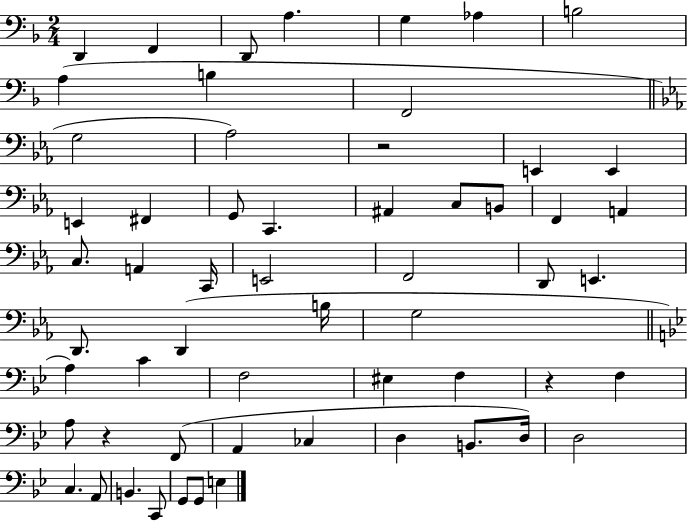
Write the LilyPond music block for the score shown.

{
  \clef bass
  \numericTimeSignature
  \time 2/4
  \key f \major
  d,4 f,4 | d,8 a4. | g4 aes4 | b2 | \break a4( b4 | f,2 | \bar "||" \break \key ees \major g2 | aes2) | r2 | e,4 e,4 | \break e,4 fis,4 | g,8 c,4. | ais,4 c8 b,8 | f,4 a,4 | \break c8. a,4 c,16 | e,2 | f,2 | d,8 e,4. | \break d,8. d,4( b16 | g2 | \bar "||" \break \key bes \major a4) c'4 | f2 | eis4 f4 | r4 f4 | \break a8 r4 f,8( | a,4 ces4 | d4 b,8. d16) | d2 | \break c4. a,8 | b,4. c,8 | g,8 g,8 e4 | \bar "|."
}